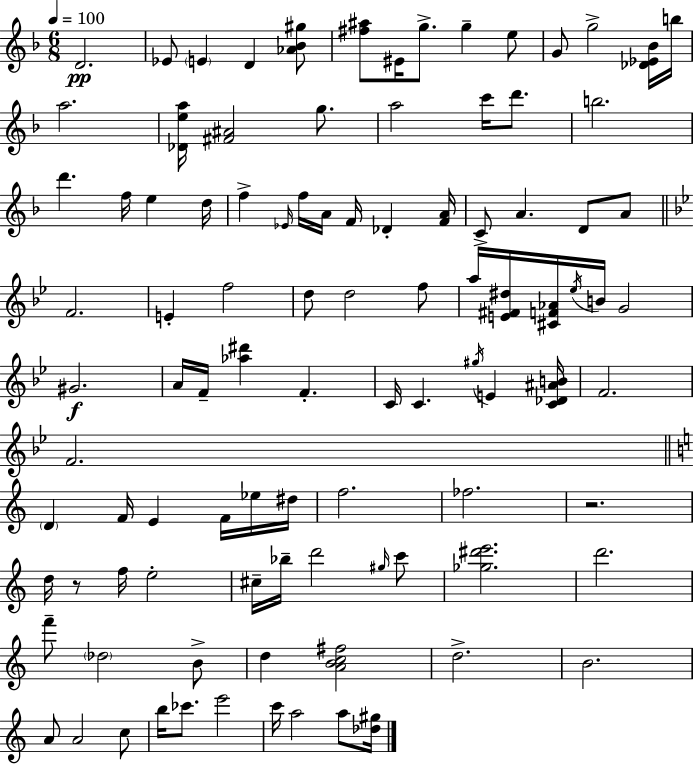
X:1
T:
M:6/8
L:1/8
Q:1/4=100
K:Dm
!pp!D6 | _E =E2 D2 [_AB^g] | [^f^a] ^E/2 !accent!g3/2 !tenuto!g2 =e | G !accent!g4 [_D_EB]/2 =b/2 |
a6 | [_Dea]/2 [^F^A]4 g3/2 | a4 c'/2 d'3/2 | =b6 |
d'3 f/2 e2 d/2 | !accent!f2 {_E/2} f/2 A/2 F/2 ._D2 [FA]/2 | !accent!C A3 D A ||
K:Bb
F6 | .=E2 f4 | d d4 f | a/2 [=E^F^d]/2 [^C=F_A]/2 {/_e/2} =B/2 G4 |
!f!^G6 | A/2 !tenuto!F/2 [_a^d']2 .F3 | C/2 C3 {/^g/2} =E2 [C_D^A=B]/2 | F6 |
F6 ||
K:C
D2 F/2 E2 F/2 _e/2 ^d/2 | f6 | _f6 | z6 |
d/2 z f/2 .e4 | !tenuto!^c/2 !tenuto!_b/2 d'4 {^g/2} =c' | [_g^d'e']6 | d'6 |
!tenuto!f' _d4 !accent!B | d2 [ABc^f]4 | !accent!d6 | B6 |
A A4 c | b/2 _c'3/2 e'4 | c'/2 a4 a [_d^g]/2 |]